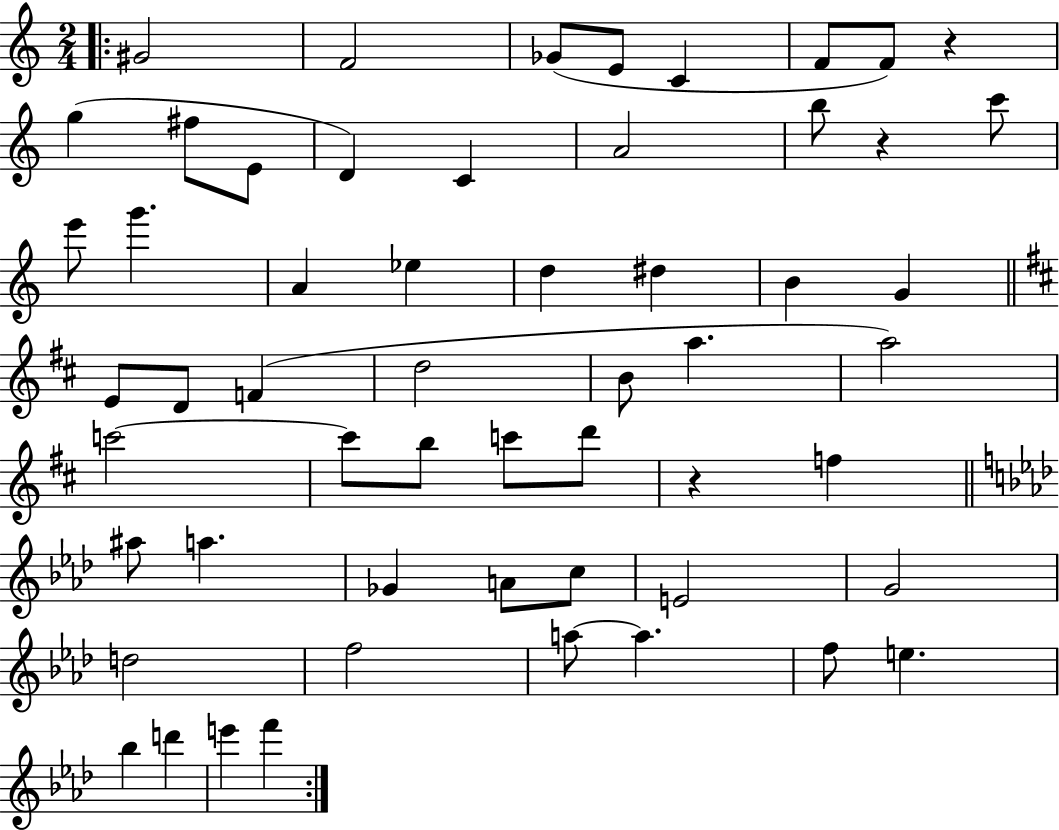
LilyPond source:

{
  \clef treble
  \numericTimeSignature
  \time 2/4
  \key c \major
  \repeat volta 2 { \bar ".|:" gis'2 | f'2 | ges'8( e'8 c'4 | f'8 f'8) r4 | \break g''4( fis''8 e'8 | d'4) c'4 | a'2 | b''8 r4 c'''8 | \break e'''8 g'''4. | a'4 ees''4 | d''4 dis''4 | b'4 g'4 | \break \bar "||" \break \key d \major e'8 d'8 f'4( | d''2 | b'8 a''4. | a''2) | \break c'''2~ | c'''8 b''8 c'''8 d'''8 | r4 f''4 | \bar "||" \break \key f \minor ais''8 a''4. | ges'4 a'8 c''8 | e'2 | g'2 | \break d''2 | f''2 | a''8~ a''4. | f''8 e''4. | \break bes''4 d'''4 | e'''4 f'''4 | }
}